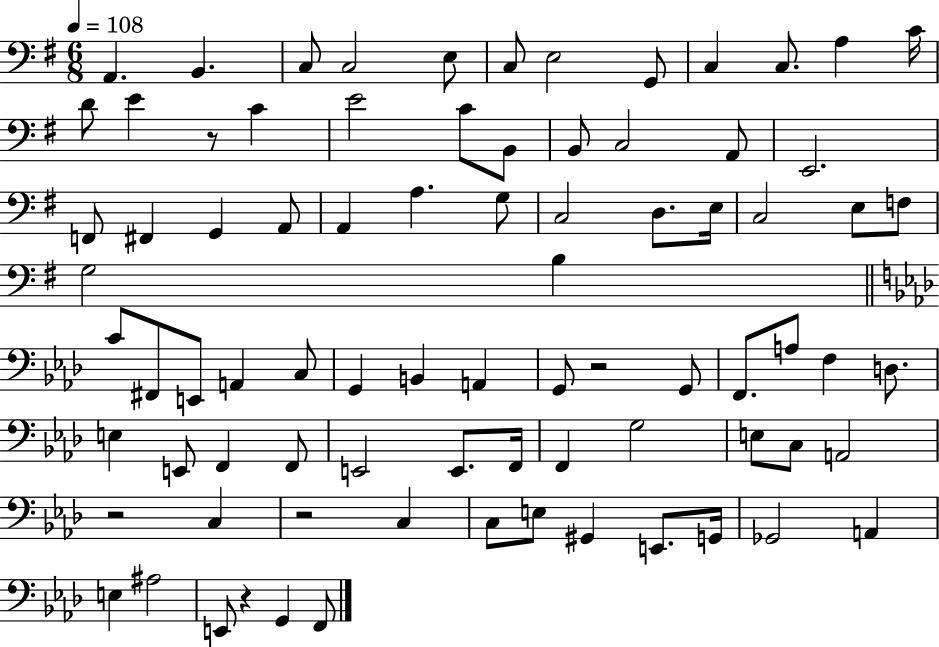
{
  \clef bass
  \numericTimeSignature
  \time 6/8
  \key g \major
  \tempo 4 = 108
  a,4. b,4. | c8 c2 e8 | c8 e2 g,8 | c4 c8. a4 c'16 | \break d'8 e'4 r8 c'4 | e'2 c'8 b,8 | b,8 c2 a,8 | e,2. | \break f,8 fis,4 g,4 a,8 | a,4 a4. g8 | c2 d8. e16 | c2 e8 f8 | \break g2 b4 | \bar "||" \break \key f \minor c'8 fis,8 e,8 a,4 c8 | g,4 b,4 a,4 | g,8 r2 g,8 | f,8. a8 f4 d8. | \break e4 e,8 f,4 f,8 | e,2 e,8. f,16 | f,4 g2 | e8 c8 a,2 | \break r2 c4 | r2 c4 | c8 e8 gis,4 e,8. g,16 | ges,2 a,4 | \break e4 ais2 | e,8 r4 g,4 f,8 | \bar "|."
}